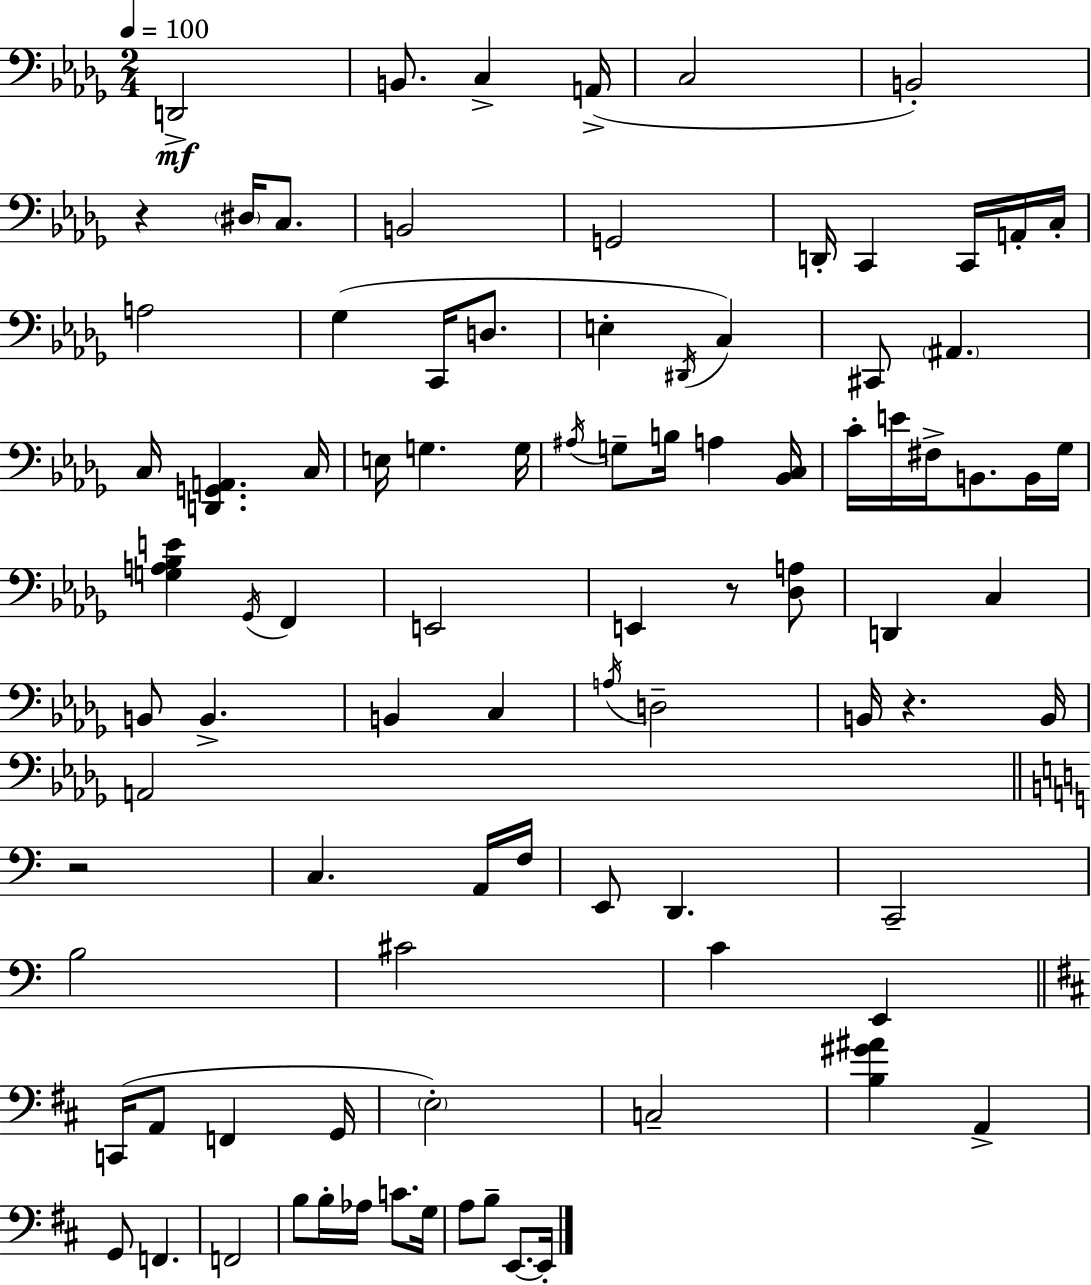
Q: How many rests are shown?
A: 4